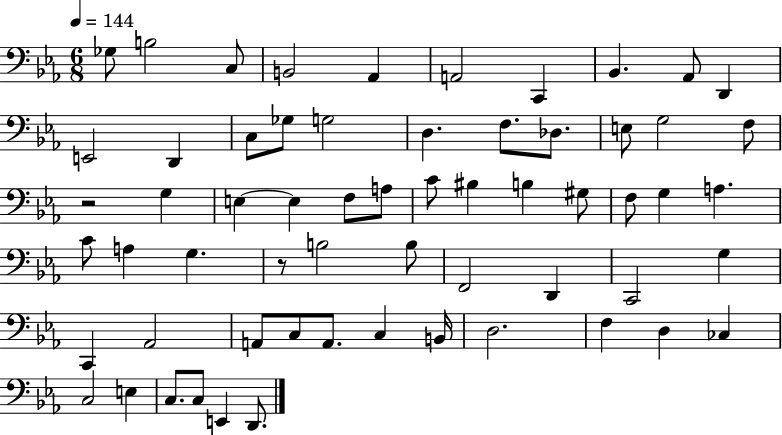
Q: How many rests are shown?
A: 2